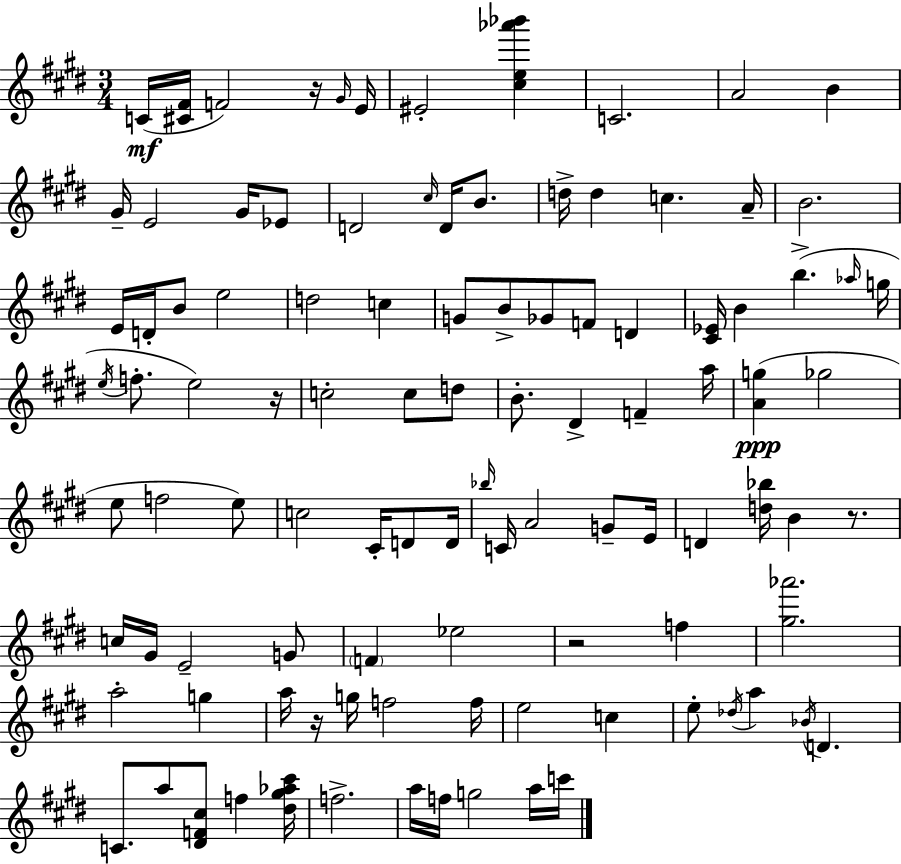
{
  \clef treble
  \numericTimeSignature
  \time 3/4
  \key e \major
  c'16(\mf <cis' fis'>16 f'2) r16 \grace { gis'16 } e'16 | eis'2-. <cis'' e'' aes''' bes'''>4 | c'2. | a'2 b'4 | \break gis'16-- e'2 gis'16 ees'8 | d'2 \grace { cis''16 } d'16 b'8. | d''16-> d''4 c''4. a'16-- | b'2. | \break e'16 d'16-. b'8 e''2 | d''2 c''4 | g'8 b'8-> ges'8 f'8 d'4 | <cis' ees'>16 b'4 b''4.->( \grace { aes''16 } g''16 | \break \acciaccatura { e''16 } f''8.-. e''2) r16 | c''2-. c''8 d''8 | b'8.-. dis'4-> f'4-- a''16 | <a' g''>4(\ppp ges''2 | \break e''8 f''2 e''8) | c''2 cis'16-. d'8 d'16 | \grace { bes''16 } c'16 a'2 g'8-- e'16 | d'4 <d'' bes''>16 b'4 r8. | \break c''16 gis'16 e'2-- g'8 | \parenthesize f'4 ees''2 | r2 f''4 | <gis'' aes'''>2. | \break a''2-. g''4 | a''16 r16 g''16 f''2 f''16 | e''2 c''4 | e''8-. \acciaccatura { des''16 } a''4 \acciaccatura { bes'16 } d'4. | \break c'8. a''8 <dis' f' cis''>8 f''4 <dis'' gis'' aes'' cis'''>16 | f''2.-> | a''16 f''16 g''2 a''16 c'''16 | \bar "|."
}